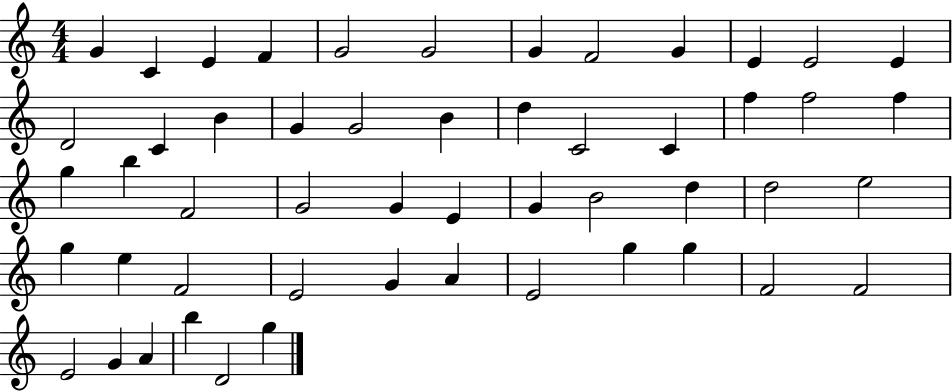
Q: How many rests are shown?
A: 0